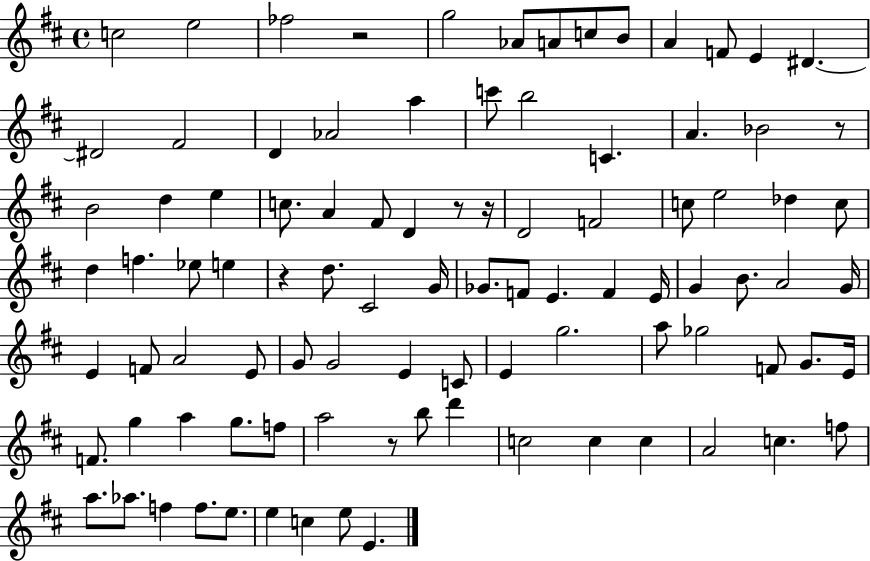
{
  \clef treble
  \time 4/4
  \defaultTimeSignature
  \key d \major
  c''2 e''2 | fes''2 r2 | g''2 aes'8 a'8 c''8 b'8 | a'4 f'8 e'4 dis'4.~ | \break dis'2 fis'2 | d'4 aes'2 a''4 | c'''8 b''2 c'4. | a'4. bes'2 r8 | \break b'2 d''4 e''4 | c''8. a'4 fis'8 d'4 r8 r16 | d'2 f'2 | c''8 e''2 des''4 c''8 | \break d''4 f''4. ees''8 e''4 | r4 d''8. cis'2 g'16 | ges'8. f'8 e'4. f'4 e'16 | g'4 b'8. a'2 g'16 | \break e'4 f'8 a'2 e'8 | g'8 g'2 e'4 c'8 | e'4 g''2. | a''8 ges''2 f'8 g'8. e'16 | \break f'8. g''4 a''4 g''8. f''8 | a''2 r8 b''8 d'''4 | c''2 c''4 c''4 | a'2 c''4. f''8 | \break a''8. aes''8. f''4 f''8. e''8. | e''4 c''4 e''8 e'4. | \bar "|."
}